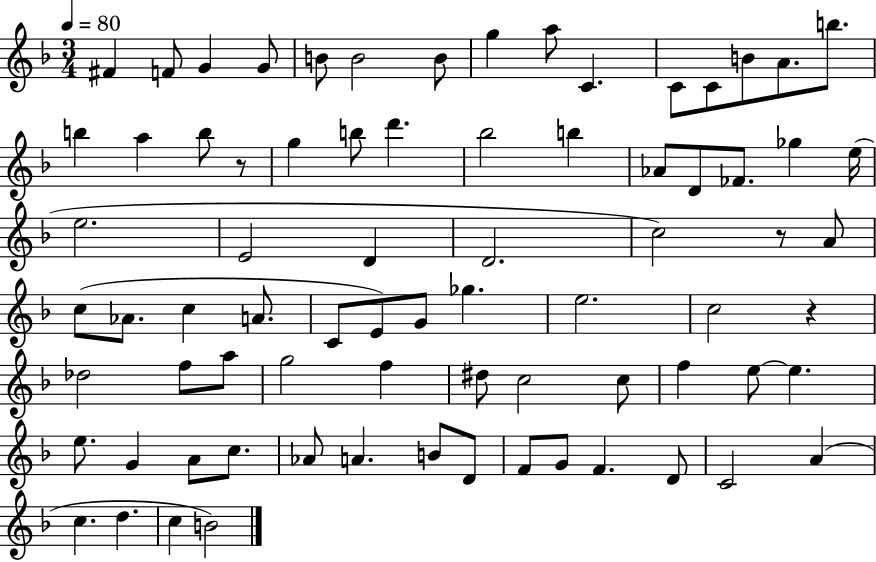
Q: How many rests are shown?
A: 3